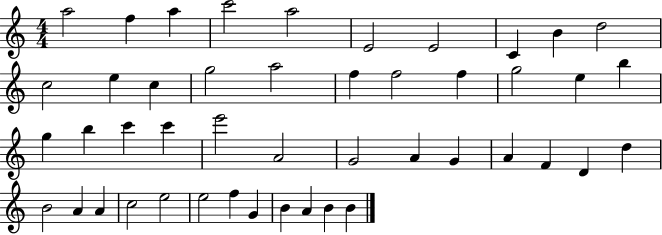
{
  \clef treble
  \numericTimeSignature
  \time 4/4
  \key c \major
  a''2 f''4 a''4 | c'''2 a''2 | e'2 e'2 | c'4 b'4 d''2 | \break c''2 e''4 c''4 | g''2 a''2 | f''4 f''2 f''4 | g''2 e''4 b''4 | \break g''4 b''4 c'''4 c'''4 | e'''2 a'2 | g'2 a'4 g'4 | a'4 f'4 d'4 d''4 | \break b'2 a'4 a'4 | c''2 e''2 | e''2 f''4 g'4 | b'4 a'4 b'4 b'4 | \break \bar "|."
}